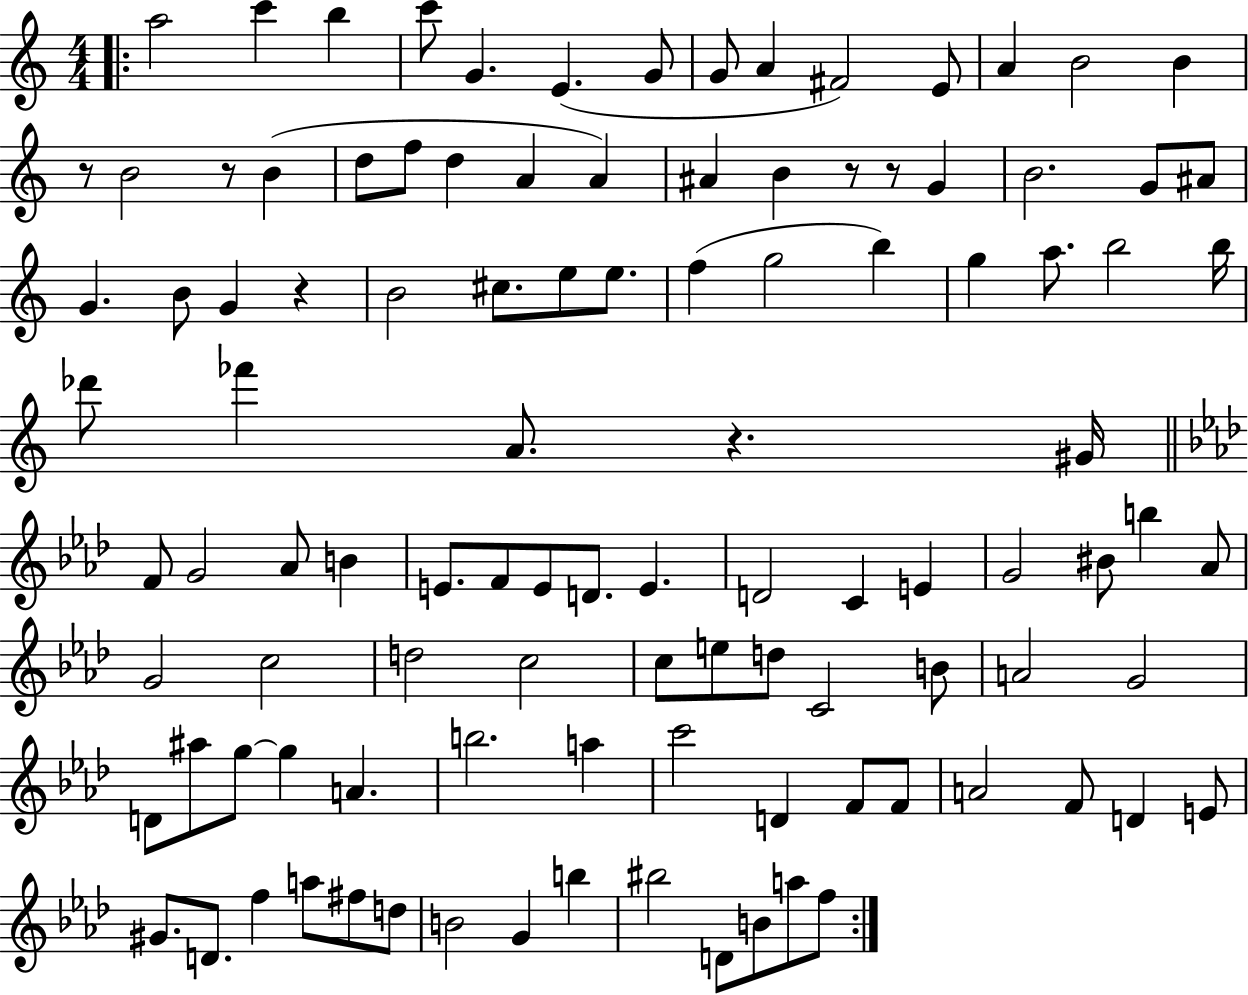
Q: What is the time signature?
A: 4/4